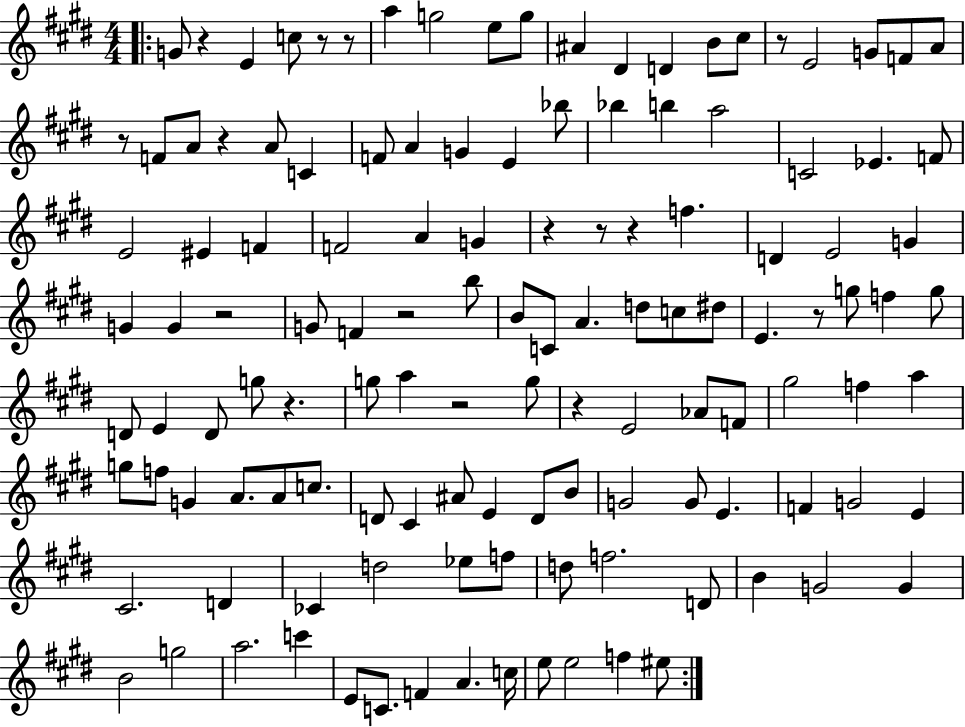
{
  \clef treble
  \numericTimeSignature
  \time 4/4
  \key e \major
  \repeat volta 2 { \bar ".|:" g'8 r4 e'4 c''8 r8 r8 | a''4 g''2 e''8 g''8 | ais'4 dis'4 d'4 b'8 cis''8 | r8 e'2 g'8 f'8 a'8 | \break r8 f'8 a'8 r4 a'8 c'4 | f'8 a'4 g'4 e'4 bes''8 | bes''4 b''4 a''2 | c'2 ees'4. f'8 | \break e'2 eis'4 f'4 | f'2 a'4 g'4 | r4 r8 r4 f''4. | d'4 e'2 g'4 | \break g'4 g'4 r2 | g'8 f'4 r2 b''8 | b'8 c'8 a'4. d''8 c''8 dis''8 | e'4. r8 g''8 f''4 g''8 | \break d'8 e'4 d'8 g''8 r4. | g''8 a''4 r2 g''8 | r4 e'2 aes'8 f'8 | gis''2 f''4 a''4 | \break g''8 f''8 g'4 a'8. a'8 c''8. | d'8 cis'4 ais'8 e'4 d'8 b'8 | g'2 g'8 e'4. | f'4 g'2 e'4 | \break cis'2. d'4 | ces'4 d''2 ees''8 f''8 | d''8 f''2. d'8 | b'4 g'2 g'4 | \break b'2 g''2 | a''2. c'''4 | e'8 c'8. f'4 a'4. c''16 | e''8 e''2 f''4 eis''8 | \break }
}